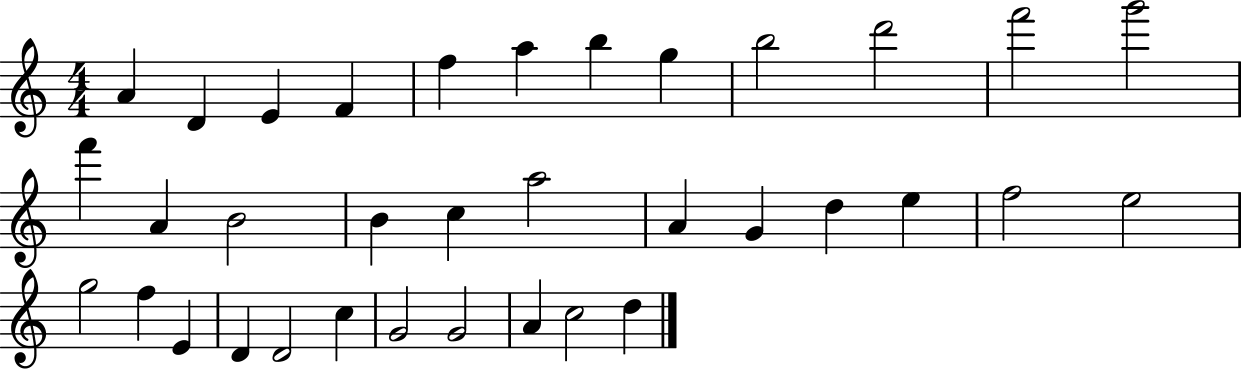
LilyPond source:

{
  \clef treble
  \numericTimeSignature
  \time 4/4
  \key c \major
  a'4 d'4 e'4 f'4 | f''4 a''4 b''4 g''4 | b''2 d'''2 | f'''2 g'''2 | \break f'''4 a'4 b'2 | b'4 c''4 a''2 | a'4 g'4 d''4 e''4 | f''2 e''2 | \break g''2 f''4 e'4 | d'4 d'2 c''4 | g'2 g'2 | a'4 c''2 d''4 | \break \bar "|."
}